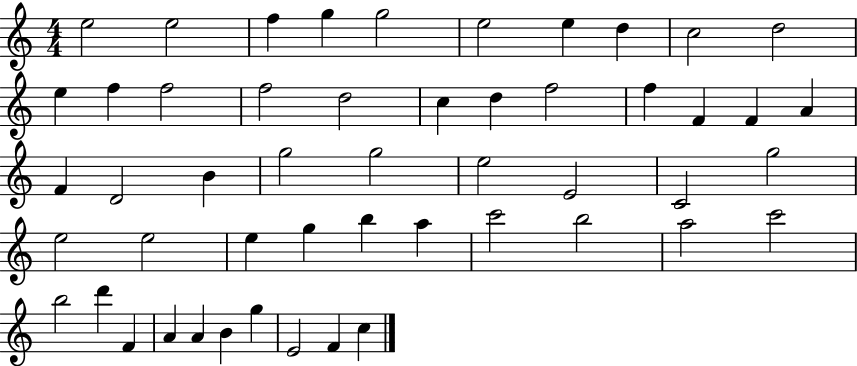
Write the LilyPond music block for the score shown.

{
  \clef treble
  \numericTimeSignature
  \time 4/4
  \key c \major
  e''2 e''2 | f''4 g''4 g''2 | e''2 e''4 d''4 | c''2 d''2 | \break e''4 f''4 f''2 | f''2 d''2 | c''4 d''4 f''2 | f''4 f'4 f'4 a'4 | \break f'4 d'2 b'4 | g''2 g''2 | e''2 e'2 | c'2 g''2 | \break e''2 e''2 | e''4 g''4 b''4 a''4 | c'''2 b''2 | a''2 c'''2 | \break b''2 d'''4 f'4 | a'4 a'4 b'4 g''4 | e'2 f'4 c''4 | \bar "|."
}